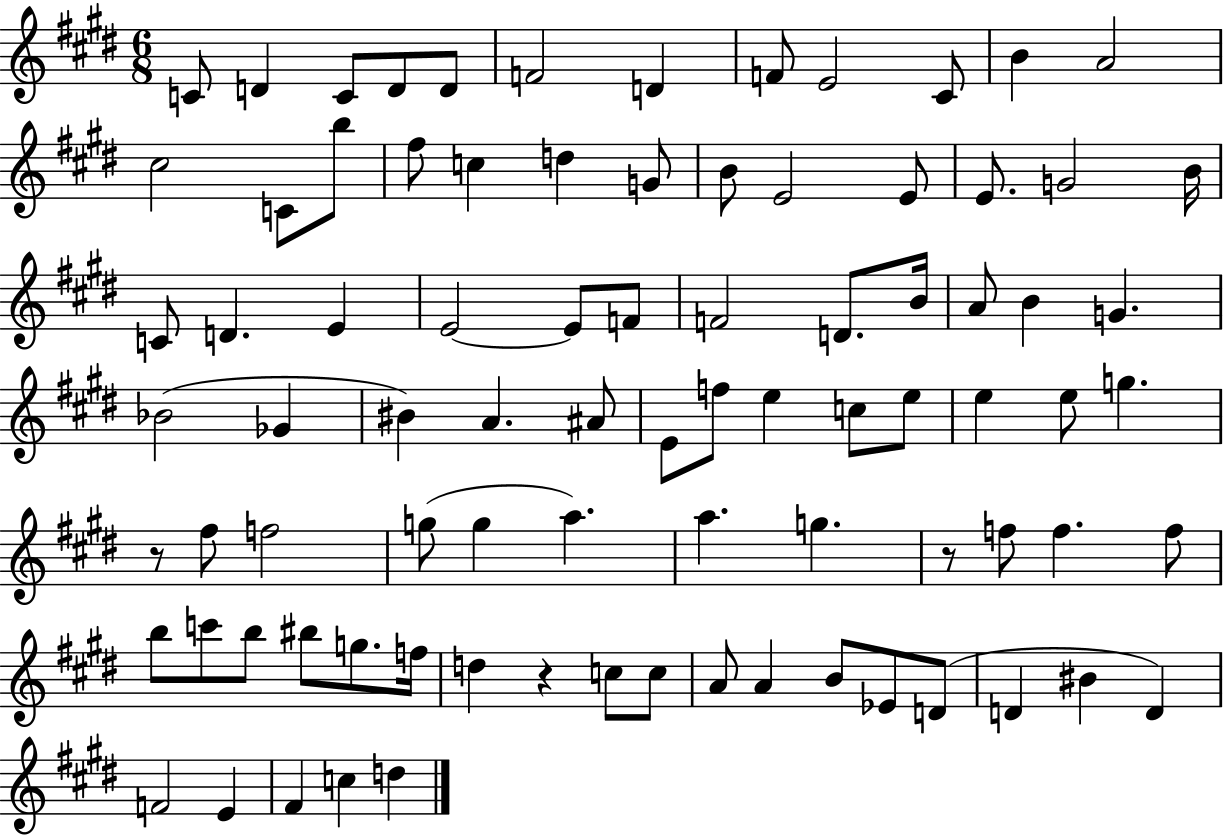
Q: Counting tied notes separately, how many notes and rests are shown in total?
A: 85